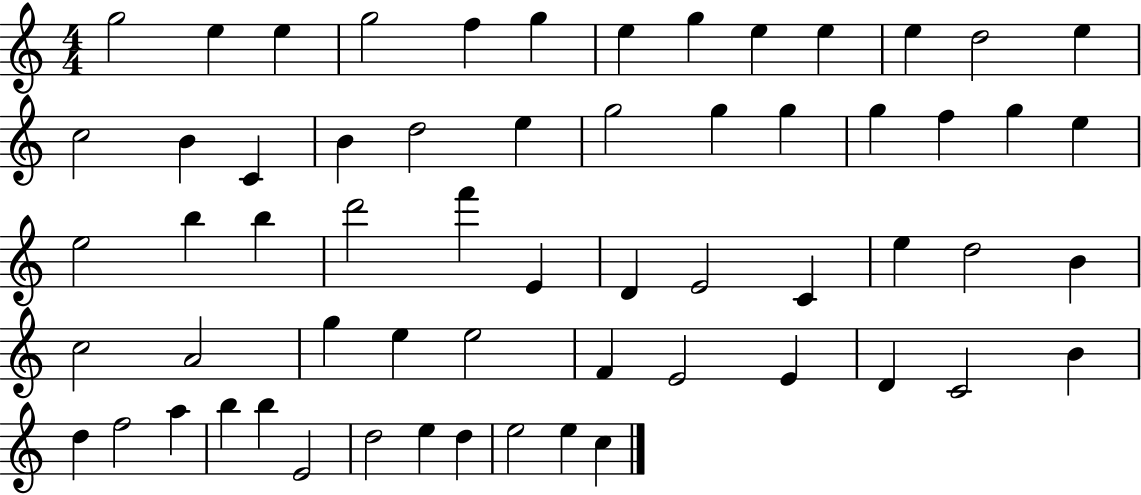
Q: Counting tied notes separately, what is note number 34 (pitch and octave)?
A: E4